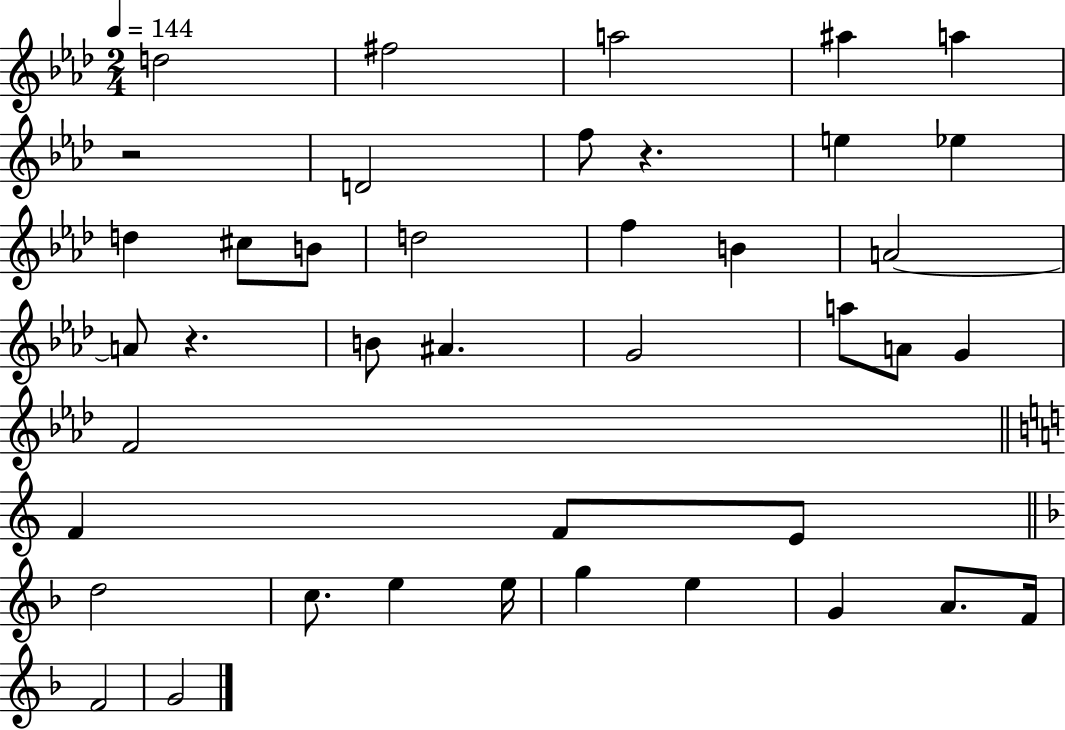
{
  \clef treble
  \numericTimeSignature
  \time 2/4
  \key aes \major
  \tempo 4 = 144
  d''2 | fis''2 | a''2 | ais''4 a''4 | \break r2 | d'2 | f''8 r4. | e''4 ees''4 | \break d''4 cis''8 b'8 | d''2 | f''4 b'4 | a'2~ | \break a'8 r4. | b'8 ais'4. | g'2 | a''8 a'8 g'4 | \break f'2 | \bar "||" \break \key c \major f'4 f'8 e'8 | \bar "||" \break \key d \minor d''2 | c''8. e''4 e''16 | g''4 e''4 | g'4 a'8. f'16 | \break f'2 | g'2 | \bar "|."
}